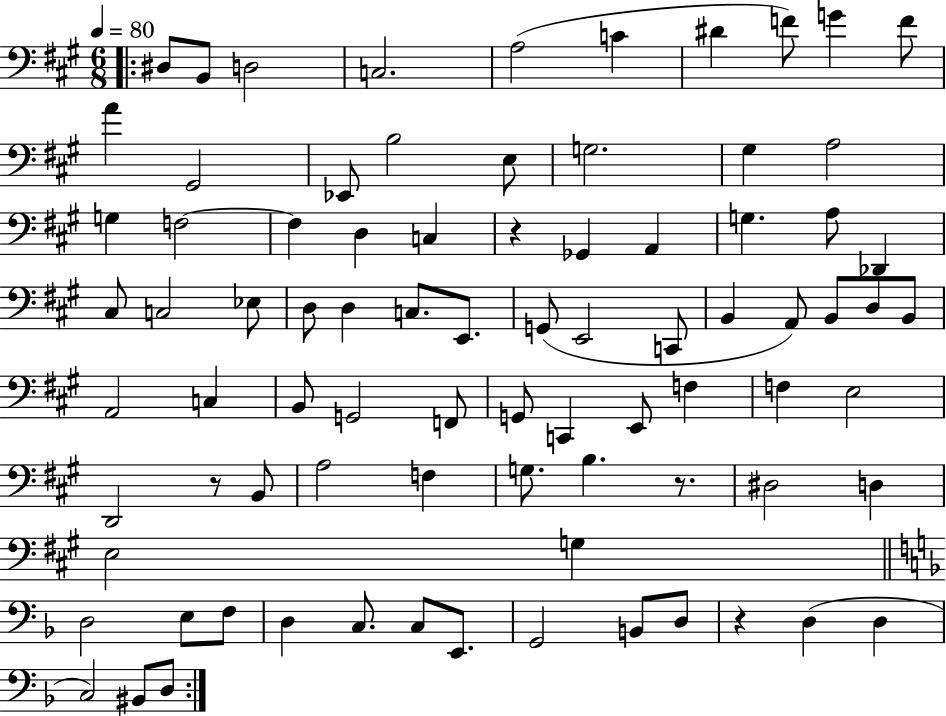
X:1
T:
M:6/8
L:1/8
Q:1/4=80
K:A clef=bass
|: ^D, B,, =D,4 | =C,6 | (A,4 =C2 | ^D2 =F) =G2 =F |
A2 G,,4 | _E,, B,4 =E, | =G,6 | G,2 A,4 |
=G,2 =F,4- | =F,2 D,2 =C,2 | z2 _G,,2 A,,2 | =G,3 A, _D,,2 |
C, =C,4 _E, | D, D,2 =C,3/2 E,,3/2 | (=G,, E,,4 =C,, | B,,2 A,,) B,, D, B,, |
A,,4 =C,2 | B,, =G,,4 =F,, | =G,, =C,,2 E,, =F,2 | =F,2 E,4 |
D,,4 z B,, | A,4 =F,2 | =G,3/2 B,3 z3/2 | ^D,4 =D,2 |
E,4 =G,2 ||
K:Dm clef=bass
D,4 E, F, | D,2 C,3/2 C, E,,3/2 | G,,4 =B,, D, | z2 (D,2 D,2 |
C,4) ^B,, D, :|